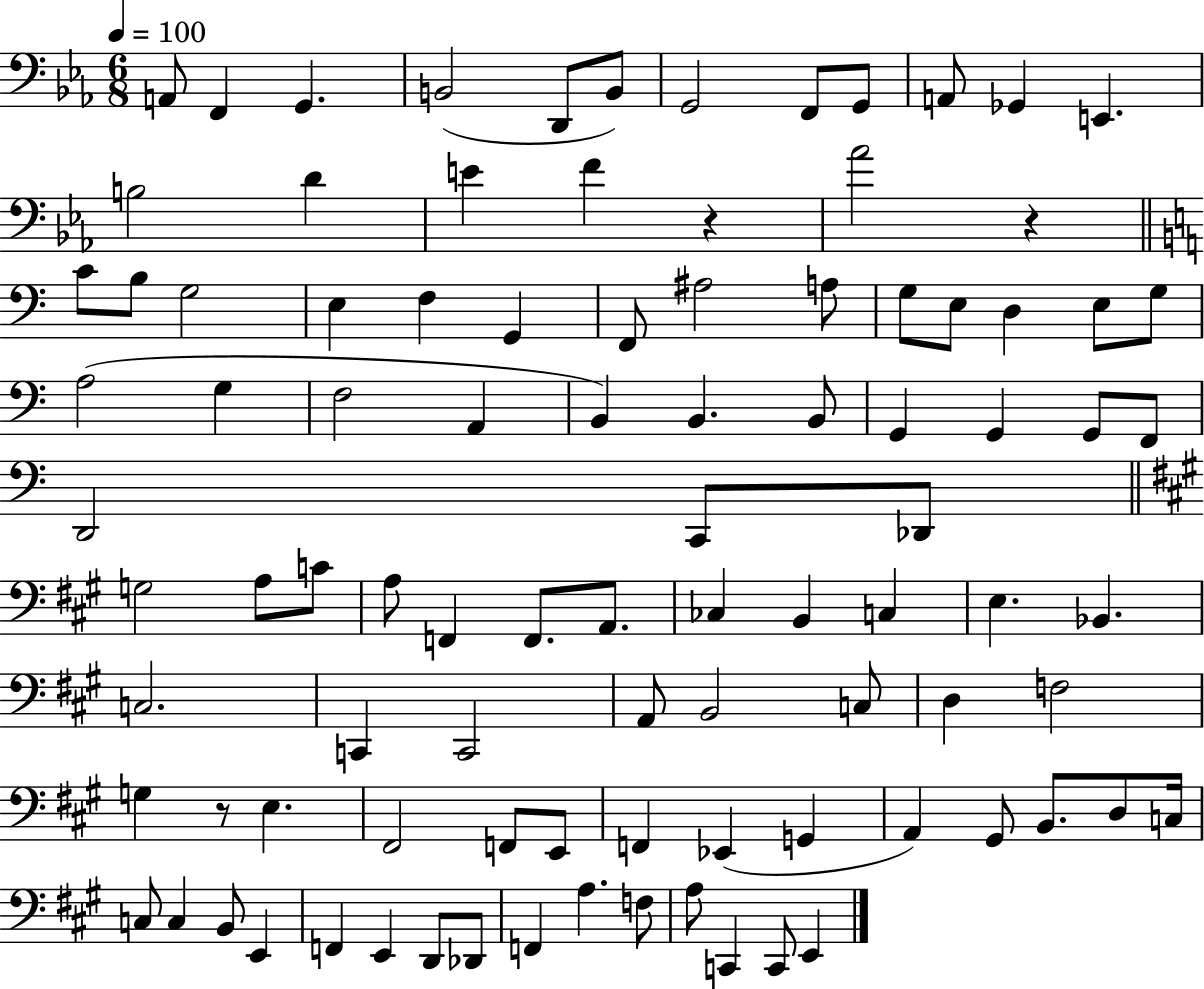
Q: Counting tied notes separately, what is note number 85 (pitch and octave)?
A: D2